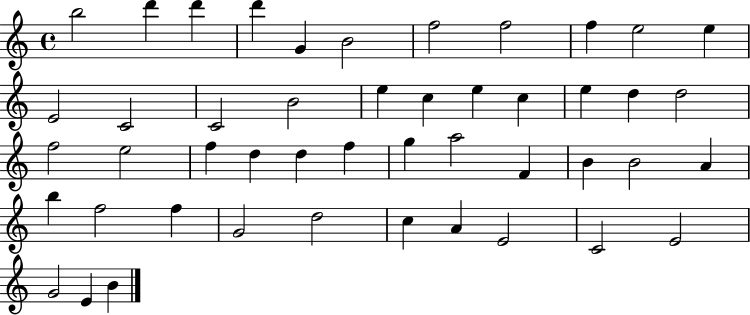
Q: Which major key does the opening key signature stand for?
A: C major